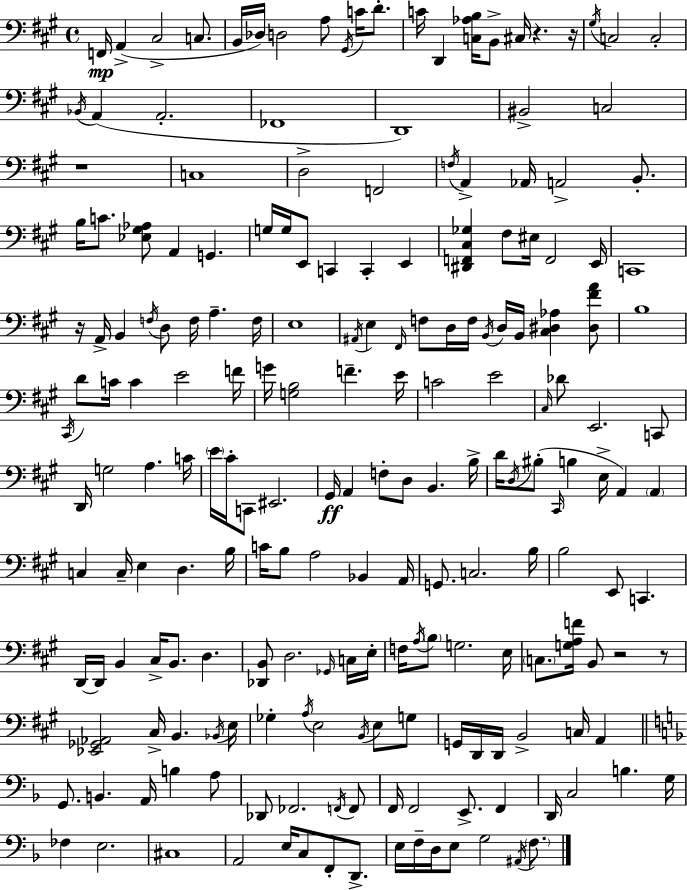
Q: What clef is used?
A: bass